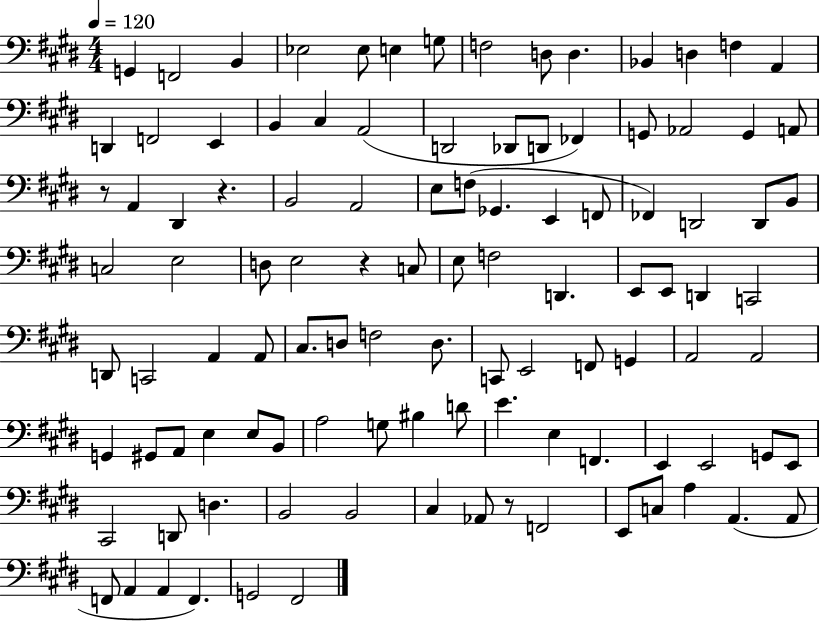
G2/q F2/h B2/q Eb3/h Eb3/e E3/q G3/e F3/h D3/e D3/q. Bb2/q D3/q F3/q A2/q D2/q F2/h E2/q B2/q C#3/q A2/h D2/h Db2/e D2/e Fb2/q G2/e Ab2/h G2/q A2/e R/e A2/q D#2/q R/q. B2/h A2/h E3/e F3/e Gb2/q. E2/q F2/e Fb2/q D2/h D2/e B2/e C3/h E3/h D3/e E3/h R/q C3/e E3/e F3/h D2/q. E2/e E2/e D2/q C2/h D2/e C2/h A2/q A2/e C#3/e. D3/e F3/h D3/e. C2/e E2/h F2/e G2/q A2/h A2/h G2/q G#2/e A2/e E3/q E3/e B2/e A3/h G3/e B#3/q D4/e E4/q. E3/q F2/q. E2/q E2/h G2/e E2/e C#2/h D2/e D3/q. B2/h B2/h C#3/q Ab2/e R/e F2/h E2/e C3/e A3/q A2/q. A2/e F2/e A2/q A2/q F2/q. G2/h F#2/h